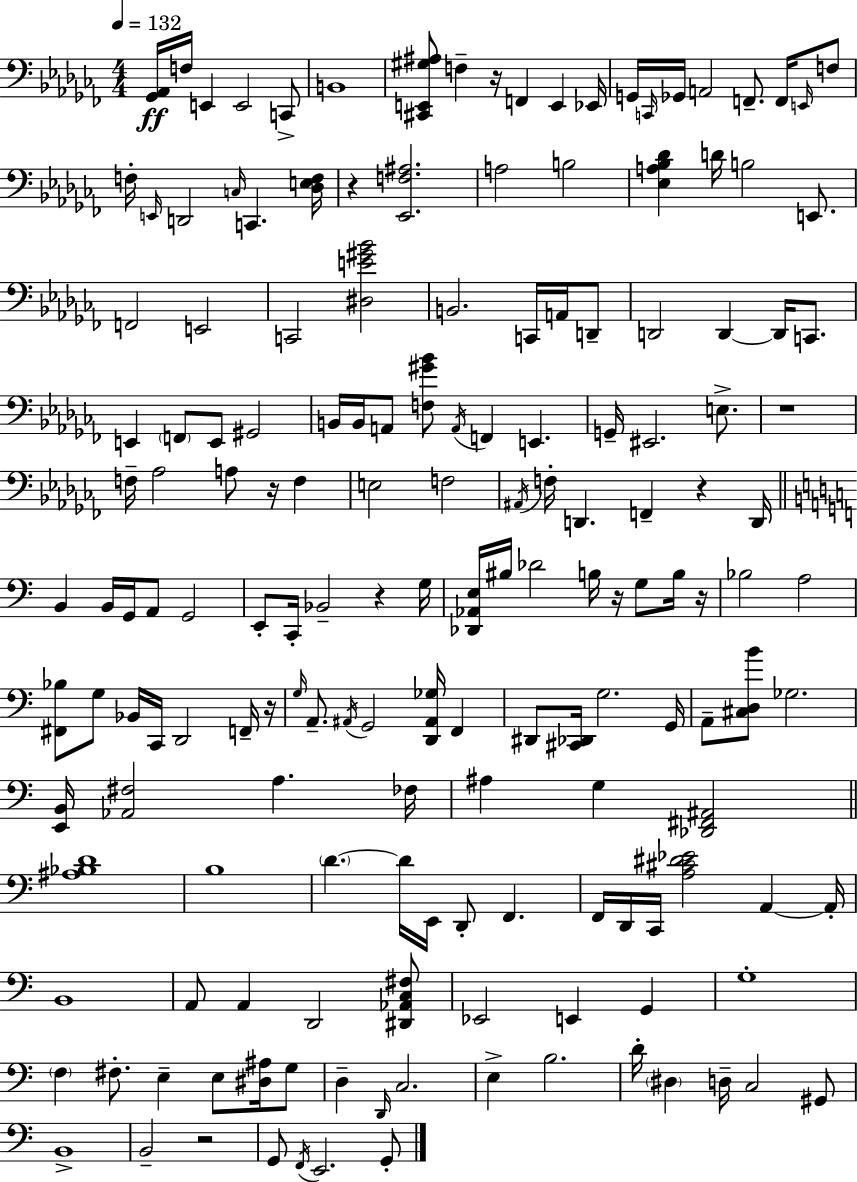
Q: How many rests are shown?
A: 10